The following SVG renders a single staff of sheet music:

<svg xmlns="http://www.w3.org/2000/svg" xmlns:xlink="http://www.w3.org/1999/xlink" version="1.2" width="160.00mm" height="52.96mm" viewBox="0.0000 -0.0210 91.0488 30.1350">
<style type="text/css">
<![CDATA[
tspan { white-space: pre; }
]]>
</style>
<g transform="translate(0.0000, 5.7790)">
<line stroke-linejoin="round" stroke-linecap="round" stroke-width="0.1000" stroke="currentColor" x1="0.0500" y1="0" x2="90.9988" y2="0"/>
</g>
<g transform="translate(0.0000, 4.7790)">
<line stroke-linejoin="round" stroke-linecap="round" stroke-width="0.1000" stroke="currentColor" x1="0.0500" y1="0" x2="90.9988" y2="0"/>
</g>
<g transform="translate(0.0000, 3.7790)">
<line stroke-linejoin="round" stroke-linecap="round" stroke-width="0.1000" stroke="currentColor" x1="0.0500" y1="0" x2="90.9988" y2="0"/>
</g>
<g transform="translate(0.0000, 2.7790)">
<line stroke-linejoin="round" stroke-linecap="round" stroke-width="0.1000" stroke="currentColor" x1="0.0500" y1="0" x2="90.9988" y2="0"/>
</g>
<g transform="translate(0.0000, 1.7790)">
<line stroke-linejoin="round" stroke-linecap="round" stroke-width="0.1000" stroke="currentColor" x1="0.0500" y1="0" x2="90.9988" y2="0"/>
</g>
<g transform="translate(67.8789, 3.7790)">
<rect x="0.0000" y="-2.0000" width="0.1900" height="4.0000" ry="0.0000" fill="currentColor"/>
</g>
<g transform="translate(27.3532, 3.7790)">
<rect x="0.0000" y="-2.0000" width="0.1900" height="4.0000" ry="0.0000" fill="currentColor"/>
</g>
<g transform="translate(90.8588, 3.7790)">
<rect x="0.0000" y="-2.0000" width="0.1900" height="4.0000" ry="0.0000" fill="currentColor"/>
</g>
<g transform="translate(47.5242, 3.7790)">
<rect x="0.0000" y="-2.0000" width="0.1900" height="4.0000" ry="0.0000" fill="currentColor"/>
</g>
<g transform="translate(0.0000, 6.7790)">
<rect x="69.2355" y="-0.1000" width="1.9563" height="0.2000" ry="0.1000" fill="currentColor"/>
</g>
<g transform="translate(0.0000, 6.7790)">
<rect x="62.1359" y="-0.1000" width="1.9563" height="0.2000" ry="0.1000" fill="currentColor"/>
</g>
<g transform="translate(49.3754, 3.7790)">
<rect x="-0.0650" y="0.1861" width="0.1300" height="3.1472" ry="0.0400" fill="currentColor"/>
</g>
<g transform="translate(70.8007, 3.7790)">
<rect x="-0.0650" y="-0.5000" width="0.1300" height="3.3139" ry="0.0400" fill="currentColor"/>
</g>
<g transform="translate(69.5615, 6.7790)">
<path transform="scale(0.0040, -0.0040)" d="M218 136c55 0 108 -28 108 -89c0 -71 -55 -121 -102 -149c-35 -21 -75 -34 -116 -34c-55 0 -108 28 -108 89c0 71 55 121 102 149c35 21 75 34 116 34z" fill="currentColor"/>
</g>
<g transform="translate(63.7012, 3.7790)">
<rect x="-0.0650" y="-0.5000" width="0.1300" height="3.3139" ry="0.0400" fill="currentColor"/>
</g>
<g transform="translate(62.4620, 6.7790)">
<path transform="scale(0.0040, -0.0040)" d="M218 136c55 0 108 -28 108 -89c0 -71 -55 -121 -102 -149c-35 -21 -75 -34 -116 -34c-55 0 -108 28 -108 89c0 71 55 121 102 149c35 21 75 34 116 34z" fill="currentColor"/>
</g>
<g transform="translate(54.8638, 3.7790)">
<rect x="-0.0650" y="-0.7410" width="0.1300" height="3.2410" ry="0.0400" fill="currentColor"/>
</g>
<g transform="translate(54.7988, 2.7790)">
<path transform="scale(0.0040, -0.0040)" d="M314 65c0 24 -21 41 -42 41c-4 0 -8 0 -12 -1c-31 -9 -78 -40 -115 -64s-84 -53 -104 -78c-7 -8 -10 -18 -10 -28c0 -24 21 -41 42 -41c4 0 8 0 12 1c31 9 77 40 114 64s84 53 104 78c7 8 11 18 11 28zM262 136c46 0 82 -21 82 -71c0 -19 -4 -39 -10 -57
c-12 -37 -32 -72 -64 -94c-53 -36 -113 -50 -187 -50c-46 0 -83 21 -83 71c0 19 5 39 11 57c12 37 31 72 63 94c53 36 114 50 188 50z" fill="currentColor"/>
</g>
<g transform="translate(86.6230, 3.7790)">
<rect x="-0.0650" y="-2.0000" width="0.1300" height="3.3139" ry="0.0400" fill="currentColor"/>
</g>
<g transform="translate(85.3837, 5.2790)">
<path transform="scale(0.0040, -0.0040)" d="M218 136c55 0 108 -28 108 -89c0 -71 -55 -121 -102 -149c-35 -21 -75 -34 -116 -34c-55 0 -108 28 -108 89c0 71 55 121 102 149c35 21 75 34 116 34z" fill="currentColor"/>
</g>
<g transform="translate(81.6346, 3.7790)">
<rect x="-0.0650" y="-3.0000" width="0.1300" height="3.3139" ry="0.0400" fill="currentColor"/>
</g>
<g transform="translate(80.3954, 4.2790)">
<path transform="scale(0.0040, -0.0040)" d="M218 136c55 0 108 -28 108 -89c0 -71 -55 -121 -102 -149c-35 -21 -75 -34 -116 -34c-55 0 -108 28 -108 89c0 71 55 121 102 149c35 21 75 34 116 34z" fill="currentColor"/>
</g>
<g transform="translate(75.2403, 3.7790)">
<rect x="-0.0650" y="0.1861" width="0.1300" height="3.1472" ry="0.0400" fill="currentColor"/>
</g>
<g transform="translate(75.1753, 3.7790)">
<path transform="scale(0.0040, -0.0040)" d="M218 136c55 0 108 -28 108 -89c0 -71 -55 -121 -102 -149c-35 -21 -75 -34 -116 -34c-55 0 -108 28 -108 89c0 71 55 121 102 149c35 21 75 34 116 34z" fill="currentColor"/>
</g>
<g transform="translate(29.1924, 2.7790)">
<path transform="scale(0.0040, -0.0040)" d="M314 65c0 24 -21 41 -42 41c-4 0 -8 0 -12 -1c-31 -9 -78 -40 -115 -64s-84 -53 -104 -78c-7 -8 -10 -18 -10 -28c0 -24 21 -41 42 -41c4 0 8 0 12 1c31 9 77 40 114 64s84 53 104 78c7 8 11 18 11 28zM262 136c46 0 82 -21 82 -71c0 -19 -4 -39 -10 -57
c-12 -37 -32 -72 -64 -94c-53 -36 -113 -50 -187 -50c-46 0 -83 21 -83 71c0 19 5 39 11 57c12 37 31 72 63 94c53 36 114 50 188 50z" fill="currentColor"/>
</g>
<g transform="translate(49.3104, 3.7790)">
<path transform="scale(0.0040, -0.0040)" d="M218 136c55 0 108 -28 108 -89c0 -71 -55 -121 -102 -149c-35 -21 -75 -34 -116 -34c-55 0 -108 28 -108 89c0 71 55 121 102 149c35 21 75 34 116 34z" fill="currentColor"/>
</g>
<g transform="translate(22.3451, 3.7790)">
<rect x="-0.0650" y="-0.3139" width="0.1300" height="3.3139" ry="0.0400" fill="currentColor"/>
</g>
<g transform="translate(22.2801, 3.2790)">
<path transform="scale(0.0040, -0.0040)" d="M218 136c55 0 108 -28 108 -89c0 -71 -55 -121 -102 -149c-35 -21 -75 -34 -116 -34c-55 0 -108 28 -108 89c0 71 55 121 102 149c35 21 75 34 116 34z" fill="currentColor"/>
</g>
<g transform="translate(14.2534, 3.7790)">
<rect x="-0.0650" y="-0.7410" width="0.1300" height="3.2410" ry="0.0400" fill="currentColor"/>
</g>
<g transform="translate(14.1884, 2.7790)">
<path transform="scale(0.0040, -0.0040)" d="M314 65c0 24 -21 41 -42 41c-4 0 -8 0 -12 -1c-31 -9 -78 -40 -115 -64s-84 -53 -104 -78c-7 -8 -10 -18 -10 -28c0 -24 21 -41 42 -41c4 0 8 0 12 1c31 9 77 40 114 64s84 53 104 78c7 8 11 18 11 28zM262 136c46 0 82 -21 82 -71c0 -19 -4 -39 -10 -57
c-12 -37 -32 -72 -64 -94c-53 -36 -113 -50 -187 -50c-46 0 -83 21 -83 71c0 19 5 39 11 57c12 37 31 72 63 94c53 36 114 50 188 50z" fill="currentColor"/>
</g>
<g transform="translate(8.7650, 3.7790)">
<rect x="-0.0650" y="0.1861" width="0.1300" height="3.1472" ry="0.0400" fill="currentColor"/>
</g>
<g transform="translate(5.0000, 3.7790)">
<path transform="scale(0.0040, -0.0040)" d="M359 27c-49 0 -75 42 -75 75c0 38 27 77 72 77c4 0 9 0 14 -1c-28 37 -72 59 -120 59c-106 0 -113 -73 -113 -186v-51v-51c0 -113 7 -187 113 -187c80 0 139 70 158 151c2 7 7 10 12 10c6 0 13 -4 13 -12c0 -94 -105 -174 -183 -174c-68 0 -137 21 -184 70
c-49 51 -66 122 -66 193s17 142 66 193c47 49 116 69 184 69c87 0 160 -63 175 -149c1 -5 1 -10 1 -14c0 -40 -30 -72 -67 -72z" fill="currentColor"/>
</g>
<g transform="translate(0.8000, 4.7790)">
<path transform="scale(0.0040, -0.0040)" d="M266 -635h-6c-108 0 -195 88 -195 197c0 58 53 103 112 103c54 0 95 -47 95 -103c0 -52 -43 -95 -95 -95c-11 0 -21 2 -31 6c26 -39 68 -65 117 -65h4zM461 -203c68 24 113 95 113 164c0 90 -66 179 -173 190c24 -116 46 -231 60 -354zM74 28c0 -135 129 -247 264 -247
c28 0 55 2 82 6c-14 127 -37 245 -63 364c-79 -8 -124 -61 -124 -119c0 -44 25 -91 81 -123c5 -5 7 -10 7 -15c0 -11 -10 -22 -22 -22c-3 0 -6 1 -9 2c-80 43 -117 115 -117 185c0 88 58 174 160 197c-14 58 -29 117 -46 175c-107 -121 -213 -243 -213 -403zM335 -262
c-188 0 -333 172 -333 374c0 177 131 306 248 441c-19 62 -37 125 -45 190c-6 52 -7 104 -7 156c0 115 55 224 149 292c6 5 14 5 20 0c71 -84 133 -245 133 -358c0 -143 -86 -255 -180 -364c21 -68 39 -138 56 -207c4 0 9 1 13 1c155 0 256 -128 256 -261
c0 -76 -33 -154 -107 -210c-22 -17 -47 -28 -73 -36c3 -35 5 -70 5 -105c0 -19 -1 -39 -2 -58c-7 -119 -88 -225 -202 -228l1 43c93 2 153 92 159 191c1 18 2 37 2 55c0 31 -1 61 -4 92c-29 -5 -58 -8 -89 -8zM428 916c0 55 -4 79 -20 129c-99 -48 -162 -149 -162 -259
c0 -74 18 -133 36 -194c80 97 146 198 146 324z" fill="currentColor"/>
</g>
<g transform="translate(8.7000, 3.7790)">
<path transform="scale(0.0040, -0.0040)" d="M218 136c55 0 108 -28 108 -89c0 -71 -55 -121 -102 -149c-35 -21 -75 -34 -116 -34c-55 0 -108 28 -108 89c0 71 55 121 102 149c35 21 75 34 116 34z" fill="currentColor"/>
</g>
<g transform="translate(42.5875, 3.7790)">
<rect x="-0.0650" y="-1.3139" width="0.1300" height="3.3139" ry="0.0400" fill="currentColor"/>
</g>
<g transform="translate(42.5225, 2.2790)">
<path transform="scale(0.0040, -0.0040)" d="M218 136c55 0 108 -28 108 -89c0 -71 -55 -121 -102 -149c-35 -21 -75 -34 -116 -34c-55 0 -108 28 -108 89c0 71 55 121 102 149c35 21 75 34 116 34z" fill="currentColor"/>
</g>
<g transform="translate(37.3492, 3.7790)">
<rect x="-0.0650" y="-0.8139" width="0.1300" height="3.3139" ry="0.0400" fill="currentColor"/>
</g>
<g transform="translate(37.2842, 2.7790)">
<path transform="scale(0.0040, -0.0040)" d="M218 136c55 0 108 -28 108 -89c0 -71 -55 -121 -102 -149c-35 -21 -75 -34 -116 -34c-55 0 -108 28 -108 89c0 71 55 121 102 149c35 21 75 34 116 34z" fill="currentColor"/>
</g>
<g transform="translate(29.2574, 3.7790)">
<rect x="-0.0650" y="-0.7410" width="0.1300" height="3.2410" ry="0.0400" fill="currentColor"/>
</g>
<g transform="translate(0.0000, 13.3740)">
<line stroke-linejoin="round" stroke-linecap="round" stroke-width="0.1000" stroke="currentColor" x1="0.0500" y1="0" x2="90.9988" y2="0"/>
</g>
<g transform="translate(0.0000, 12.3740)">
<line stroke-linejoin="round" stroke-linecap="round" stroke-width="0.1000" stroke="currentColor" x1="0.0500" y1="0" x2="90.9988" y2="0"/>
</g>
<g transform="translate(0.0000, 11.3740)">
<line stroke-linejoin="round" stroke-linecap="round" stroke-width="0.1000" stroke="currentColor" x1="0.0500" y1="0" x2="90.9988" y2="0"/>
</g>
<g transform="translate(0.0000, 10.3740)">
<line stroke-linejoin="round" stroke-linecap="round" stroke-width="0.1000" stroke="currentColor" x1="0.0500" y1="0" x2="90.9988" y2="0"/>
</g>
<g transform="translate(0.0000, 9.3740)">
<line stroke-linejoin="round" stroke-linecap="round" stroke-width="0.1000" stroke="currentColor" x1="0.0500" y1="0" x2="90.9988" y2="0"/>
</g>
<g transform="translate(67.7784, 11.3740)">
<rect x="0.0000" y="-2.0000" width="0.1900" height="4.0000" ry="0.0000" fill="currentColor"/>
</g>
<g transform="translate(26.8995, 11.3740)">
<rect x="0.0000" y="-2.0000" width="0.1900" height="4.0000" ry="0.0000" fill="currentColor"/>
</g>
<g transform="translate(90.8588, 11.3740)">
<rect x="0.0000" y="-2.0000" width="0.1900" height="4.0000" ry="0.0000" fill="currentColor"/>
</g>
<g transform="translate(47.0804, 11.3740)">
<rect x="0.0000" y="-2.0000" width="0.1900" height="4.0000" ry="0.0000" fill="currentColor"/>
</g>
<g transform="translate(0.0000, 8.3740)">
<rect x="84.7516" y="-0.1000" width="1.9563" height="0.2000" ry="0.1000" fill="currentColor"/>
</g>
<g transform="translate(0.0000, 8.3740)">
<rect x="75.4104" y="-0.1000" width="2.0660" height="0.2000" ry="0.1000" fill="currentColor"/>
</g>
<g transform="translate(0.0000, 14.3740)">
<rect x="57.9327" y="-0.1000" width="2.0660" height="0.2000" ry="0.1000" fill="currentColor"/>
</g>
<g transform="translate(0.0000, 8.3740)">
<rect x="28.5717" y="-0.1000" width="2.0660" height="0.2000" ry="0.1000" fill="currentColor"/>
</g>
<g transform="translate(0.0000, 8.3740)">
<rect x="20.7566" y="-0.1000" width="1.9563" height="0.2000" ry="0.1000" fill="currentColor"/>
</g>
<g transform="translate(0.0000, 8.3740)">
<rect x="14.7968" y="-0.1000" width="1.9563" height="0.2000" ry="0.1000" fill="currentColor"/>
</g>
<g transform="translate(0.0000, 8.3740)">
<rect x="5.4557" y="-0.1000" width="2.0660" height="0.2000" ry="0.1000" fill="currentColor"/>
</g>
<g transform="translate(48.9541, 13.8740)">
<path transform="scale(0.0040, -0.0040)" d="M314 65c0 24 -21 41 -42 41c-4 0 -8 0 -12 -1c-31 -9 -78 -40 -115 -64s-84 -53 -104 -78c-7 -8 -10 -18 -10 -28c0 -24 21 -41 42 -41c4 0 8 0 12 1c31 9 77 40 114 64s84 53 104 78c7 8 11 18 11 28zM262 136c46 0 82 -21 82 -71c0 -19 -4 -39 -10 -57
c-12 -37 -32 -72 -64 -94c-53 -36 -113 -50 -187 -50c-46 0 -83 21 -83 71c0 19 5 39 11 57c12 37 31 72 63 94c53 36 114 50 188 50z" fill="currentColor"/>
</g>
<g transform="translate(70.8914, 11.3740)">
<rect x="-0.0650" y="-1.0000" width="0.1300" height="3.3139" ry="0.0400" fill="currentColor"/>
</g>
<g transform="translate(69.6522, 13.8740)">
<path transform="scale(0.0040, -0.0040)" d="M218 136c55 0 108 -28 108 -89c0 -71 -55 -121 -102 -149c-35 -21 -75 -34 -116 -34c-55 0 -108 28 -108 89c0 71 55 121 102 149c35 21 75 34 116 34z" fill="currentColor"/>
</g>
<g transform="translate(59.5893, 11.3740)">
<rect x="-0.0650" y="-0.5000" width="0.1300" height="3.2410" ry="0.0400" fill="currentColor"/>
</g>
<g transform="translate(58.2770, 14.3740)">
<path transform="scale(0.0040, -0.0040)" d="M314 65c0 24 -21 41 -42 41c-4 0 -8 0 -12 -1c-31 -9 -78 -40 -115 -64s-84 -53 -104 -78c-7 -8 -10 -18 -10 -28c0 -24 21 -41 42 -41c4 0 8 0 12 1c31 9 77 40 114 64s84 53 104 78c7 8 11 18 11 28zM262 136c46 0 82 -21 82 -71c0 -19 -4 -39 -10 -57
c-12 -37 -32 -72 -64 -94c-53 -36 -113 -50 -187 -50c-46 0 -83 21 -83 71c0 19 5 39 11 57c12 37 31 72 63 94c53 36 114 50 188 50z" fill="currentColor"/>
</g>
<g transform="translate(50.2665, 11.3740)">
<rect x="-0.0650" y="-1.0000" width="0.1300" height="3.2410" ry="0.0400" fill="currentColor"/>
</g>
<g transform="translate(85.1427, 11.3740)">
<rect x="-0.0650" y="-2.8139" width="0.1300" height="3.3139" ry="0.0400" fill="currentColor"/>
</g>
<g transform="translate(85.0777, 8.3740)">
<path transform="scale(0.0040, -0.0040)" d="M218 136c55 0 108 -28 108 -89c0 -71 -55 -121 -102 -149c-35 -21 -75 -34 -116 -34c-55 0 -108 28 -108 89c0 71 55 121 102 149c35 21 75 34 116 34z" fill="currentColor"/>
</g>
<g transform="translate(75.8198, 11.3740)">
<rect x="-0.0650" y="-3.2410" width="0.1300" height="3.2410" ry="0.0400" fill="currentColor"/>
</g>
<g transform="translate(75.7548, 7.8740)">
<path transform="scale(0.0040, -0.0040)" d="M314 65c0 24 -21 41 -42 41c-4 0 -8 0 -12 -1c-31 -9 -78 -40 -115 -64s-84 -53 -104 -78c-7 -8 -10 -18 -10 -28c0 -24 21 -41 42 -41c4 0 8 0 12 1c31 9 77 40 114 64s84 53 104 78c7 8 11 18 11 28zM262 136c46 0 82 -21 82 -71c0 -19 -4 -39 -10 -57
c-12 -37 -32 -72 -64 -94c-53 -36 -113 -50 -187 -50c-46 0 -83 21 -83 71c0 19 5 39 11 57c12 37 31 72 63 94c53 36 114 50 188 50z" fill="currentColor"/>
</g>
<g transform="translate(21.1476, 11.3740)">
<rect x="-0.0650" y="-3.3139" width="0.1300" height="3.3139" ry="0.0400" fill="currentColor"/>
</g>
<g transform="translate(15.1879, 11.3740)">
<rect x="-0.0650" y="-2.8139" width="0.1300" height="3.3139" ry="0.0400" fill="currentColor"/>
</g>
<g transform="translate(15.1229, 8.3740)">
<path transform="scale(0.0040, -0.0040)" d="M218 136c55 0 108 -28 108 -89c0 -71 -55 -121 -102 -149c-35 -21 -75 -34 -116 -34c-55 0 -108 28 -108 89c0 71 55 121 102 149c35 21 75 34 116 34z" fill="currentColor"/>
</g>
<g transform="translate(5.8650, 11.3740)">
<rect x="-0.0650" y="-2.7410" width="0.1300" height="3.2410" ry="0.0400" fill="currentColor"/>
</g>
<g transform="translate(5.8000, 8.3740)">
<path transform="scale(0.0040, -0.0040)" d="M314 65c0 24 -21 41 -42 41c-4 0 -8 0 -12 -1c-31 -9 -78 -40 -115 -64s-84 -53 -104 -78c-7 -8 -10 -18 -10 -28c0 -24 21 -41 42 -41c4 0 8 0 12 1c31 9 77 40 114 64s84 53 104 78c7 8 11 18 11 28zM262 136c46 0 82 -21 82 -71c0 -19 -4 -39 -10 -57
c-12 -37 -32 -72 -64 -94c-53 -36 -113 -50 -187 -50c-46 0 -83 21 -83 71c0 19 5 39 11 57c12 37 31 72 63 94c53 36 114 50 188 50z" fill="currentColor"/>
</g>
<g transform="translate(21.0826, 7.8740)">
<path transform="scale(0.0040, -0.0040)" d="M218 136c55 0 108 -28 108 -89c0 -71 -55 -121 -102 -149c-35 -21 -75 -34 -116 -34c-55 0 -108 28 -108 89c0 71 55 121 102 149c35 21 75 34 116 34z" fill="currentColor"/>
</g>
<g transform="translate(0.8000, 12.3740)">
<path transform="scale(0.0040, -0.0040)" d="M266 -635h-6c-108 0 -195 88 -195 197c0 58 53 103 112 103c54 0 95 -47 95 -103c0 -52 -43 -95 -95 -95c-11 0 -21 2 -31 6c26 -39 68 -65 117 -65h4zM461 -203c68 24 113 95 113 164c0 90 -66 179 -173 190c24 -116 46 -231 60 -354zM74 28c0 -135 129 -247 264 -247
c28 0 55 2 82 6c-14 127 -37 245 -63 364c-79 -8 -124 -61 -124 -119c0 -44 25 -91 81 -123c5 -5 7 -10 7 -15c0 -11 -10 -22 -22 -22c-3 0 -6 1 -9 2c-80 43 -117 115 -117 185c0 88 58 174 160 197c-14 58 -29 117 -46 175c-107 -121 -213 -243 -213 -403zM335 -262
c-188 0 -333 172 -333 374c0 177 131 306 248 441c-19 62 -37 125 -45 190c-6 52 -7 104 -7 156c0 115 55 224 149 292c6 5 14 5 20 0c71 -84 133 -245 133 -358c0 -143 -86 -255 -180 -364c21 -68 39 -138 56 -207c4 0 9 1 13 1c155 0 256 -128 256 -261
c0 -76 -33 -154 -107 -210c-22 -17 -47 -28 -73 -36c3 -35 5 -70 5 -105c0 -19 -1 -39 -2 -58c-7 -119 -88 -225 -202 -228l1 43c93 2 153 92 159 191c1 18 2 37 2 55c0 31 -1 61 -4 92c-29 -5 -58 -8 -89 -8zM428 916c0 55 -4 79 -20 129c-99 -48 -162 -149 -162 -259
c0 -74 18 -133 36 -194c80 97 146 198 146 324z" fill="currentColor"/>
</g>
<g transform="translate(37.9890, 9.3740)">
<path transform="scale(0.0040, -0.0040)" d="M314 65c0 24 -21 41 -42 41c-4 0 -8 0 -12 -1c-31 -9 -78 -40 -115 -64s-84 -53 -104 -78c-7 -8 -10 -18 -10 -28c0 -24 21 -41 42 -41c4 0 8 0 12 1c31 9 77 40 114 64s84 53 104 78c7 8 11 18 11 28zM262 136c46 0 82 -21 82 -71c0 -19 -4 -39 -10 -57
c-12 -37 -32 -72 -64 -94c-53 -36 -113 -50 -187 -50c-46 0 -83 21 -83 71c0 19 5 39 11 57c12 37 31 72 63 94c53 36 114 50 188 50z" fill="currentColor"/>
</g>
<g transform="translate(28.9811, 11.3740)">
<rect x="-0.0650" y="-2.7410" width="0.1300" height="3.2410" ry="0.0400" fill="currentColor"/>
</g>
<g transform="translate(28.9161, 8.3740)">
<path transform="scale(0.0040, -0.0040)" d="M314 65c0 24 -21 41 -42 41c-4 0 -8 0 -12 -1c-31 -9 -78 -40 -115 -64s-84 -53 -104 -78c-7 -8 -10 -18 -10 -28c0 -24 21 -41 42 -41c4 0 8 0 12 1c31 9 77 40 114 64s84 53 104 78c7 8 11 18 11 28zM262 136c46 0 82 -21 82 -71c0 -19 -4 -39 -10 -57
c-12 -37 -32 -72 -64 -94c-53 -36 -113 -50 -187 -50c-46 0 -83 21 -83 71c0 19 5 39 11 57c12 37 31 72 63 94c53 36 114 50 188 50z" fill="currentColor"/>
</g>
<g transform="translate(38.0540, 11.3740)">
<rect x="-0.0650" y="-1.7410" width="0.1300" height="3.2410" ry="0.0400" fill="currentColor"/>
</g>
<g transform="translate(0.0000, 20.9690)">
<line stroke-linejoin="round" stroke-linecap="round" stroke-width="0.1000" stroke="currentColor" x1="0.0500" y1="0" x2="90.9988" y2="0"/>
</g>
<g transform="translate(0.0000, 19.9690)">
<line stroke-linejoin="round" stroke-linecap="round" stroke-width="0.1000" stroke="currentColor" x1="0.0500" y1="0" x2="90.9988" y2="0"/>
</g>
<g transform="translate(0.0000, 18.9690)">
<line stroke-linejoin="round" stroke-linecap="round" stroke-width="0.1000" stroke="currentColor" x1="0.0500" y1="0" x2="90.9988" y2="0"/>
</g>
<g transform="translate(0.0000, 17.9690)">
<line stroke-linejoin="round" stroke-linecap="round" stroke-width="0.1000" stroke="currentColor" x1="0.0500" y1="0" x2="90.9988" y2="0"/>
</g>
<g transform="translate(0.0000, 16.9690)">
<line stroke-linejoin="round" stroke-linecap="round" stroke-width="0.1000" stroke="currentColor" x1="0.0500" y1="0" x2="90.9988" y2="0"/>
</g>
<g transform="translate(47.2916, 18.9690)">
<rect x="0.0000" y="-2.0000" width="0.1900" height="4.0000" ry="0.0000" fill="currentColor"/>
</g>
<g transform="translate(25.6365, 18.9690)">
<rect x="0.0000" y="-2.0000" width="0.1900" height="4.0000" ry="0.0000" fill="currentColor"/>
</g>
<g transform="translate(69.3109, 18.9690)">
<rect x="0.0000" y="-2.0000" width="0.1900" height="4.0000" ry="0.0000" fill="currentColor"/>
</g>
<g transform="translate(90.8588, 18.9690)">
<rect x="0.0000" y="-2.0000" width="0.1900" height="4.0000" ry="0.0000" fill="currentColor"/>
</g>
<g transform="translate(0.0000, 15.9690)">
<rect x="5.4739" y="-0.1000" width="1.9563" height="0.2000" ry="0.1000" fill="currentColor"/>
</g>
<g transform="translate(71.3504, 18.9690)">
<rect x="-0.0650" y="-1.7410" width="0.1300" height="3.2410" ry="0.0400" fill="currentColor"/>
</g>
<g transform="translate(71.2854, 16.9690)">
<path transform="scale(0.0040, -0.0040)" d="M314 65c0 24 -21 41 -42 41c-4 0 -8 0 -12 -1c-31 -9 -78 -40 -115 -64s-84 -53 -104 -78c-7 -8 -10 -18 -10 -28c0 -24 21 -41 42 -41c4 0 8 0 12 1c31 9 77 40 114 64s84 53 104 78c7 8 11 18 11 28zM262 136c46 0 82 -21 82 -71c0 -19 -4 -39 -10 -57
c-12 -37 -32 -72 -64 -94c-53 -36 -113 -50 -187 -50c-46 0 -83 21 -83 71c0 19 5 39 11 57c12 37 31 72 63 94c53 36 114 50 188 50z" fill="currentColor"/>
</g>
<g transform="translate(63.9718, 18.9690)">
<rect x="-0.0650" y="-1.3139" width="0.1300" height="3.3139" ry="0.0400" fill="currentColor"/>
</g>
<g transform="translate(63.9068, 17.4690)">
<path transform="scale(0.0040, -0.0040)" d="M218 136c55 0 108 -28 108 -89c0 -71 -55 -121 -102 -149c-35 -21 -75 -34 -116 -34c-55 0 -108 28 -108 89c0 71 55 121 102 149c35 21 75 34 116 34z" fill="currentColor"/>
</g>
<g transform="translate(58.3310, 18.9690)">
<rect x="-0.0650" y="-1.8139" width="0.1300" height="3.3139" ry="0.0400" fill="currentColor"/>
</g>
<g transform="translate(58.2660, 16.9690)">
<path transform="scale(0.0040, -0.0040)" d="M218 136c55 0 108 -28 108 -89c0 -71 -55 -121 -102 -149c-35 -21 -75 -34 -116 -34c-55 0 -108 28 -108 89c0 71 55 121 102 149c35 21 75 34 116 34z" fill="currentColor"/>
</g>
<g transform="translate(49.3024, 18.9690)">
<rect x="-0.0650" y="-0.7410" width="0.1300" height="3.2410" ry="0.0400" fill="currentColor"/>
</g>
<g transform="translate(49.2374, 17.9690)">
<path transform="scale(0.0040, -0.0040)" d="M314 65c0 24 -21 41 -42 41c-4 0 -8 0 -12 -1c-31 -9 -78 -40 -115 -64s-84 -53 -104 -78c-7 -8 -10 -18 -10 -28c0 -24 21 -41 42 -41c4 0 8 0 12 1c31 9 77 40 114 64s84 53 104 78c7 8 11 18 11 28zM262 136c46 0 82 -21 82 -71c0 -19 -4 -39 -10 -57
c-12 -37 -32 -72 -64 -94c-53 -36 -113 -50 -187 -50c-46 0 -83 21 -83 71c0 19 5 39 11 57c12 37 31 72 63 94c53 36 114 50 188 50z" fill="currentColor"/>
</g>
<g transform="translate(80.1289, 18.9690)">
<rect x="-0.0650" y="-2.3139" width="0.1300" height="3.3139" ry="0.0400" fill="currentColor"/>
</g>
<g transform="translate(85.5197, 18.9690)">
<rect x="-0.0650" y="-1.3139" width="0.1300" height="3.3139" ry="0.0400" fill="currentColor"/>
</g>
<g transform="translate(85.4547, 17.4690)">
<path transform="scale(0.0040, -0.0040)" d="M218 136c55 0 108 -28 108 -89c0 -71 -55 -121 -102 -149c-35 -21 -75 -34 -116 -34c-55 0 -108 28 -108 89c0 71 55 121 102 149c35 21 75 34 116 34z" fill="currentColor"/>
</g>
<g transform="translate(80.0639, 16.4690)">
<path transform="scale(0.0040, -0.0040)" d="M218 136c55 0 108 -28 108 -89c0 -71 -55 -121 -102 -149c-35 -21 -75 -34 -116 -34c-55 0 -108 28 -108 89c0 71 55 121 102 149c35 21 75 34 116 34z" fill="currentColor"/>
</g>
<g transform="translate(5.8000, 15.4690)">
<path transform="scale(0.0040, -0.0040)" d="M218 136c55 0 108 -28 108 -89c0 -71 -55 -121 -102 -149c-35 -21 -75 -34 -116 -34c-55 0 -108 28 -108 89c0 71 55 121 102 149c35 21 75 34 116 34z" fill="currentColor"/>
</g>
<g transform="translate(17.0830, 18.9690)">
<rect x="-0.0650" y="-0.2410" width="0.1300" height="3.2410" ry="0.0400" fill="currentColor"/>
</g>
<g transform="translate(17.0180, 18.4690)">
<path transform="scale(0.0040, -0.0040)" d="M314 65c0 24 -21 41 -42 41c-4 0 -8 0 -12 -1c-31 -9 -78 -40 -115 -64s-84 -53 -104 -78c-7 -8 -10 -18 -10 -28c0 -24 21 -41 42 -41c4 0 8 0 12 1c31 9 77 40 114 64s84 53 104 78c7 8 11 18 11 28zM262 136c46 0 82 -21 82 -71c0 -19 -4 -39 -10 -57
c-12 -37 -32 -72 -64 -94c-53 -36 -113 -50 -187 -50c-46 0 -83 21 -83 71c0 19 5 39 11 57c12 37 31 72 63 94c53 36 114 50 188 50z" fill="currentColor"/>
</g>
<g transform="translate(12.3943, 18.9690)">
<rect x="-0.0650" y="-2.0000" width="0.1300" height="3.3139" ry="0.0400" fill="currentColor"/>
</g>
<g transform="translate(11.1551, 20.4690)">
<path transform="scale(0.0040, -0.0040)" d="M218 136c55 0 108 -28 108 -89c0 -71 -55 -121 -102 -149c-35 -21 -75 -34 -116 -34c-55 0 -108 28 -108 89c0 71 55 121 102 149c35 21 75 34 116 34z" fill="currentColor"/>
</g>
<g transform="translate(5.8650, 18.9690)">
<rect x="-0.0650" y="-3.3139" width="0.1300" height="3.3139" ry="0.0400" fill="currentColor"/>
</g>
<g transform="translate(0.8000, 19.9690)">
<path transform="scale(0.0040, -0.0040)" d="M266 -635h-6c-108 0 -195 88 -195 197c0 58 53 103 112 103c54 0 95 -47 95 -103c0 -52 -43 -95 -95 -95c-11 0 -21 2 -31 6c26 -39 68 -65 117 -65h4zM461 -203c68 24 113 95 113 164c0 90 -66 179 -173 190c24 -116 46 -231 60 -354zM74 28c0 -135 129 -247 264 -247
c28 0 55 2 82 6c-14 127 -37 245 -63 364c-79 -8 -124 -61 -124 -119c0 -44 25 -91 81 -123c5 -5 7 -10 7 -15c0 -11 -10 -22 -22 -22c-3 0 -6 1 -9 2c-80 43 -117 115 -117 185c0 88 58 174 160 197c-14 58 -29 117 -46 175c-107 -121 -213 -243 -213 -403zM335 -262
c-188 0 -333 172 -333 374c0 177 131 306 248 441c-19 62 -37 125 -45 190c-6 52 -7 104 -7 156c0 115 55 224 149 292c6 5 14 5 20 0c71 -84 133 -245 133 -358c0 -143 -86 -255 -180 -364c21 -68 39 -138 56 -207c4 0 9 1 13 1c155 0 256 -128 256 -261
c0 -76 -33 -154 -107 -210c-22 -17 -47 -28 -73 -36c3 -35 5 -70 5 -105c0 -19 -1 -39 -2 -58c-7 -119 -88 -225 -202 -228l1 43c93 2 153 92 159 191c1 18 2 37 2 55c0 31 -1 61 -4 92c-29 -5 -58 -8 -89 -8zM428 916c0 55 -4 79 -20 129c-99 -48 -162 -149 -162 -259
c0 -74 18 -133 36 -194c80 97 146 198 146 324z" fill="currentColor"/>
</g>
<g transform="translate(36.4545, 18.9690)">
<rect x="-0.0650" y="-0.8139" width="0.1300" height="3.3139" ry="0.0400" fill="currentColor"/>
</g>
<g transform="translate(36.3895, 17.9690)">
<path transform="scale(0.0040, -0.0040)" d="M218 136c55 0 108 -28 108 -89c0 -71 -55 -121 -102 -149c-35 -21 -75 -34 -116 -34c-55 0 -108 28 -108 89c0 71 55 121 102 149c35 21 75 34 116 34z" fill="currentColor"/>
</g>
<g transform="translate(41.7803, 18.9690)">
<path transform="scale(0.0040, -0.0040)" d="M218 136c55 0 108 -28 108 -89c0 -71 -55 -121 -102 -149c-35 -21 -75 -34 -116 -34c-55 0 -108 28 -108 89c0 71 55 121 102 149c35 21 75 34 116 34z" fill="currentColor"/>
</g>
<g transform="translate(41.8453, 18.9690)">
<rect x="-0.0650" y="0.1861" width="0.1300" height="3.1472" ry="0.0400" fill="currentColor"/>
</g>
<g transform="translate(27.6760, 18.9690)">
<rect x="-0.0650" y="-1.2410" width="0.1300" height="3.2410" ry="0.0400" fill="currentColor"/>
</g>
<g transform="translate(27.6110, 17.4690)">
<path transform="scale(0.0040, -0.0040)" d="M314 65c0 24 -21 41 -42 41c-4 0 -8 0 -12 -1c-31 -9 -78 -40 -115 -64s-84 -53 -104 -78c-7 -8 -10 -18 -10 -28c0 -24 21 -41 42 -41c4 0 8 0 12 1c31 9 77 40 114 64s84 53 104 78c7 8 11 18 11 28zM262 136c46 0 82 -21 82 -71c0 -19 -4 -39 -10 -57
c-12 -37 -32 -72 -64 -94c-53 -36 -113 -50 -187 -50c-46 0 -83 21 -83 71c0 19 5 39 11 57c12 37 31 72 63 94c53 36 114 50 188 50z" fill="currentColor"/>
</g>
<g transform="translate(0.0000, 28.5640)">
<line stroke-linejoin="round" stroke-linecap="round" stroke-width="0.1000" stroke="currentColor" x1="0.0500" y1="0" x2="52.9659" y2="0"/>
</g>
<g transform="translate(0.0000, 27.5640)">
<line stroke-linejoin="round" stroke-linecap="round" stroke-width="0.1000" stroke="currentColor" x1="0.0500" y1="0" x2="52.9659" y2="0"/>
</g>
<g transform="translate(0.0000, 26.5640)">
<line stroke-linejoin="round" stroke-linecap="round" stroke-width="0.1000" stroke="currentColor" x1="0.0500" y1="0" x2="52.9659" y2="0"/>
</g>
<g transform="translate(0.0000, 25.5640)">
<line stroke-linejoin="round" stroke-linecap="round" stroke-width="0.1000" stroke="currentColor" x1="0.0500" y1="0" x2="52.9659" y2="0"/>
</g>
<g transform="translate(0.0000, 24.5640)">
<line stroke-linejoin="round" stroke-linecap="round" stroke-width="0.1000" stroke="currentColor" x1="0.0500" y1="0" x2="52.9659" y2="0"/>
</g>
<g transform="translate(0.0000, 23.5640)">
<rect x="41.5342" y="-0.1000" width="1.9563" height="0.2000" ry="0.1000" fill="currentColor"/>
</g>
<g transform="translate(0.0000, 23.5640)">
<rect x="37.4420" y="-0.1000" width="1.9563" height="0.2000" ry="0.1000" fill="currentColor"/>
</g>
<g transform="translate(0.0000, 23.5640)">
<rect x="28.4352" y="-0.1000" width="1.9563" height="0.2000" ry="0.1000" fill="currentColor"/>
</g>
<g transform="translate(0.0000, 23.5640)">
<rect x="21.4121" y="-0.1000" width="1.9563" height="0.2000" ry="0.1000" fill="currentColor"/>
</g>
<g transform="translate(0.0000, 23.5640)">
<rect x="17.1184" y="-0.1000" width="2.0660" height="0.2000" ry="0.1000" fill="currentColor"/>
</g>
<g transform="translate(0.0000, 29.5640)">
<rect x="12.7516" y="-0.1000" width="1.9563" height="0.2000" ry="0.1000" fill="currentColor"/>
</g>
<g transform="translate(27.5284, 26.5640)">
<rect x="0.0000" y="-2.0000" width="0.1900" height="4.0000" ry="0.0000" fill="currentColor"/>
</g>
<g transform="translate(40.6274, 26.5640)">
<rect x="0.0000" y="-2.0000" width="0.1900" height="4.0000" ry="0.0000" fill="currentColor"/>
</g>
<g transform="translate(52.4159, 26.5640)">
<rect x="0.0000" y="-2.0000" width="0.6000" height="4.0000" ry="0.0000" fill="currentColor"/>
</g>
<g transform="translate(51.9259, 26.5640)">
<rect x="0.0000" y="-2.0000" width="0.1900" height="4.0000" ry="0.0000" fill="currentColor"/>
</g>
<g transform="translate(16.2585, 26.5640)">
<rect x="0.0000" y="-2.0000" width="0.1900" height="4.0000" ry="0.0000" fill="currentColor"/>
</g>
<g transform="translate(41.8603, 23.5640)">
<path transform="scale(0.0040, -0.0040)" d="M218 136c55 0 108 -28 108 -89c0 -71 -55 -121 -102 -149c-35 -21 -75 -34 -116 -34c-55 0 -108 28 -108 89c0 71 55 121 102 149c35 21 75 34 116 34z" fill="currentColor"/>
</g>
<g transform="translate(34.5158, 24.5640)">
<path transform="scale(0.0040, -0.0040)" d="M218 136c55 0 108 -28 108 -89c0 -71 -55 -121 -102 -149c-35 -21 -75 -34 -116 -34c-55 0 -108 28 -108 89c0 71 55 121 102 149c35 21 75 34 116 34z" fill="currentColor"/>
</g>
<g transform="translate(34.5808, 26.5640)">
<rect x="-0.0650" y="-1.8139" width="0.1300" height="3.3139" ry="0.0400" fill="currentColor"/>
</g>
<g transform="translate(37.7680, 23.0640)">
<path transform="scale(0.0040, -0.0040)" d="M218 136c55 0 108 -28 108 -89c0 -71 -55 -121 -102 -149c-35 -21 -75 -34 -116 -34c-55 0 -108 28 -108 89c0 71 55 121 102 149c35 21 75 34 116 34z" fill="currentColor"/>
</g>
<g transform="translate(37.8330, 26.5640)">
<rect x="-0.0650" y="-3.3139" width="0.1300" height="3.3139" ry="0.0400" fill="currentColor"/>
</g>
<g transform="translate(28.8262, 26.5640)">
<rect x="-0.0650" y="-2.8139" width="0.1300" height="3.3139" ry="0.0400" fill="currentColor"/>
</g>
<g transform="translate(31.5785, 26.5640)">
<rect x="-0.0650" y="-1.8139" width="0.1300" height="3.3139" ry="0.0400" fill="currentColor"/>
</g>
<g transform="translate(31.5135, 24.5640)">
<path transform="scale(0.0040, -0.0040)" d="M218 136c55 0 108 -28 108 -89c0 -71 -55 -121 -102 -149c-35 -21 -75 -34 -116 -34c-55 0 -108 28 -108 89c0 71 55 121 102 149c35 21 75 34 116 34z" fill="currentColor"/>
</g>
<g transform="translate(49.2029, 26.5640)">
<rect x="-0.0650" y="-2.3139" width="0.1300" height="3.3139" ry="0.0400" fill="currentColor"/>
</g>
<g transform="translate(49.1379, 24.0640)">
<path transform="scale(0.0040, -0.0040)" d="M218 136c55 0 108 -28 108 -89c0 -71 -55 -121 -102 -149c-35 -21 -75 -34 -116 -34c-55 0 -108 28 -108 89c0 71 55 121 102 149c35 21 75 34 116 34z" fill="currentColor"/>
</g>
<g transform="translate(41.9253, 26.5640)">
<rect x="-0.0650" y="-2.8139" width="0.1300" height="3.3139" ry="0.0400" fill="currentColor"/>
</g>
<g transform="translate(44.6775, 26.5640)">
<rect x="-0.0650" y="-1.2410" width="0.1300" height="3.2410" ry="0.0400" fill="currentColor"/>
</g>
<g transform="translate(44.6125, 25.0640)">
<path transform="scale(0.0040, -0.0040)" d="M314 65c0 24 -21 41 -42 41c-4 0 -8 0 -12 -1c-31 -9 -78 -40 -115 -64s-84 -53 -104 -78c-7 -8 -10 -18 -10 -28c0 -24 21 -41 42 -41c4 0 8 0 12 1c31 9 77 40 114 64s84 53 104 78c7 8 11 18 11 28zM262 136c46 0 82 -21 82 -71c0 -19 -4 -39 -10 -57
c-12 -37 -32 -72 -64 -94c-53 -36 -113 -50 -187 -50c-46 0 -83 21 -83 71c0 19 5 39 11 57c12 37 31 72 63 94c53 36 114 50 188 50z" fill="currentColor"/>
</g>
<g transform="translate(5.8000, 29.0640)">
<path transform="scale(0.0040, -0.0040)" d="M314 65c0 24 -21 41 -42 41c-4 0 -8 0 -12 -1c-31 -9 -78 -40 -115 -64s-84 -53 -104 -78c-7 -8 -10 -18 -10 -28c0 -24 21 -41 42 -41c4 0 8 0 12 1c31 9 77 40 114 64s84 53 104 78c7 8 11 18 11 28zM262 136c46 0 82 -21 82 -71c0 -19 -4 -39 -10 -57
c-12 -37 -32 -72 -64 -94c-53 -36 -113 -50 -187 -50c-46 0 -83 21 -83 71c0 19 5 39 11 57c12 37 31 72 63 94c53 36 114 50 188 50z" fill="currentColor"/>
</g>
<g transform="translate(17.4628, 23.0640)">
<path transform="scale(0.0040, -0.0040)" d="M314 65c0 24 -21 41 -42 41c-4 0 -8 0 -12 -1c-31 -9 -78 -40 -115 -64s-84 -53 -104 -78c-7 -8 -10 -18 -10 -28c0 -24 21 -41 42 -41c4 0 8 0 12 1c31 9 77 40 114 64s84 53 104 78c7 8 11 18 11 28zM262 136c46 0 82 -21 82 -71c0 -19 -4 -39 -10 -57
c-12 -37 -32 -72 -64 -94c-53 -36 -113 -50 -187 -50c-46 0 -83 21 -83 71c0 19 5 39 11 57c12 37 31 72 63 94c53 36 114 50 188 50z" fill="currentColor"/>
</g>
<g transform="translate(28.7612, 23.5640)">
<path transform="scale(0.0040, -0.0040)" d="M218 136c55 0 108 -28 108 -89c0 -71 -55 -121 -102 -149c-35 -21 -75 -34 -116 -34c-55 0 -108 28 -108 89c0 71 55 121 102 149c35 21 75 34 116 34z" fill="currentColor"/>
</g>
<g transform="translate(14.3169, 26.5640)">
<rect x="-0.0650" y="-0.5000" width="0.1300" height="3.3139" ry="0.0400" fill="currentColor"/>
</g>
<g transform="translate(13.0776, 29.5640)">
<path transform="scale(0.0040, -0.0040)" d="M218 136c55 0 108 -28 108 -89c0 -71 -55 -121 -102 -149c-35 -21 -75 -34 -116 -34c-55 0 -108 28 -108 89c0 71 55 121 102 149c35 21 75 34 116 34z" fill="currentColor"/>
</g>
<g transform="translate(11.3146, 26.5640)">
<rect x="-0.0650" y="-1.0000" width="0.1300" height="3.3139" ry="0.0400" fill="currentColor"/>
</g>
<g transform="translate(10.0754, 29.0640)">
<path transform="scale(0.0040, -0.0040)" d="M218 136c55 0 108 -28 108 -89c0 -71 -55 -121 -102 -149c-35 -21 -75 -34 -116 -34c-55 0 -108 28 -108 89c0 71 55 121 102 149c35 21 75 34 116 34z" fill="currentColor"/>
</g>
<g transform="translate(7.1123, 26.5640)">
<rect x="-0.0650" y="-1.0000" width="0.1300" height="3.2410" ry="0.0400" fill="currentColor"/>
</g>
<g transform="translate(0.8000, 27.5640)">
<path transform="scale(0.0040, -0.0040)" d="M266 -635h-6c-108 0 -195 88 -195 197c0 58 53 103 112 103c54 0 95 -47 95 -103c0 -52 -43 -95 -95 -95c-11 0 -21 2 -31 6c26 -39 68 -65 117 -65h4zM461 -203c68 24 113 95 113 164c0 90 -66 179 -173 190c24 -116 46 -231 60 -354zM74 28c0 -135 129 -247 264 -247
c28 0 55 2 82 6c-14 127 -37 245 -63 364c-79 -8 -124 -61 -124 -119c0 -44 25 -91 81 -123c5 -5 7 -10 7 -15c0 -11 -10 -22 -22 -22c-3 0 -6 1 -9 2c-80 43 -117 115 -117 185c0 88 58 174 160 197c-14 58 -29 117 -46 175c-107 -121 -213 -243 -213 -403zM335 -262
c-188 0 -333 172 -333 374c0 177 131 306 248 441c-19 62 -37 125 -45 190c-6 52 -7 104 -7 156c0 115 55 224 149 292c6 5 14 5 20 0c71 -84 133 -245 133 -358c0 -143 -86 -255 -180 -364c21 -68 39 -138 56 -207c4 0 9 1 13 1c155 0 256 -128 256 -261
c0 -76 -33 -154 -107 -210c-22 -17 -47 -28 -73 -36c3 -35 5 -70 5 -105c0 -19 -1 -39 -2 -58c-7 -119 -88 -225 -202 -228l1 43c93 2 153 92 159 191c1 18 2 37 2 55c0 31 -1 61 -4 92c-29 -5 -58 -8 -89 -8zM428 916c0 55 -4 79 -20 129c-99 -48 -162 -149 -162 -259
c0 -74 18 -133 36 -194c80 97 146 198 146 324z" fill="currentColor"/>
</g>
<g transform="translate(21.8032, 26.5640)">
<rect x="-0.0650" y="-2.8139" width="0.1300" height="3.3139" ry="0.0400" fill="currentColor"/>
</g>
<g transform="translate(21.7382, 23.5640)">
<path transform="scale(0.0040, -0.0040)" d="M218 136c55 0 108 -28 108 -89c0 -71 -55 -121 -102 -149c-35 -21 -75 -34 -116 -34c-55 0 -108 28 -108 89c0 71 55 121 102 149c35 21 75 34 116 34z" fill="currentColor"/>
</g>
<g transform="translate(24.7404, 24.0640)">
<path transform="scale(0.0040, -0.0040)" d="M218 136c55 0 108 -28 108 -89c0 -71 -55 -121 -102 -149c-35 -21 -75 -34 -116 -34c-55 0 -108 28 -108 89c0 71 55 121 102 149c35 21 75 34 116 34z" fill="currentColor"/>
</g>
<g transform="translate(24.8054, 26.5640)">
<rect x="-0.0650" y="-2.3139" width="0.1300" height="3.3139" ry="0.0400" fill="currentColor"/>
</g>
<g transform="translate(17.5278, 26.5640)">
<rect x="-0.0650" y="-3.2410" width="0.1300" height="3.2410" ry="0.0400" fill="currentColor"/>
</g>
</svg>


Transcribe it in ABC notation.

X:1
T:
M:C
L:1/8
K:C
B2 d4 c2 | d4 d2 e2 | B2 d4 C2 | C2 B2 A2 F2 |
a4 a2 b2 | a4 f4 | D4 C4 | D2 b4 a2 |
b2 F2 c4 | e4 d2 B2 | d4 f2 e2 | f4 g2 e2 |
D4 D2 C2 | b4 a2 g2 | a2 f2 f2 b2 | a2 e4 g2 |]